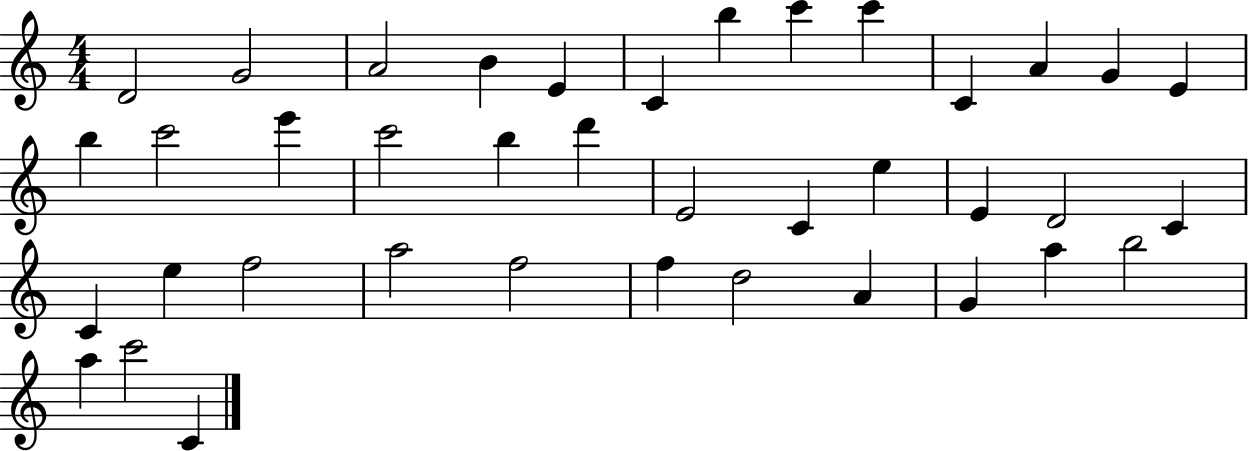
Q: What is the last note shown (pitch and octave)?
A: C4